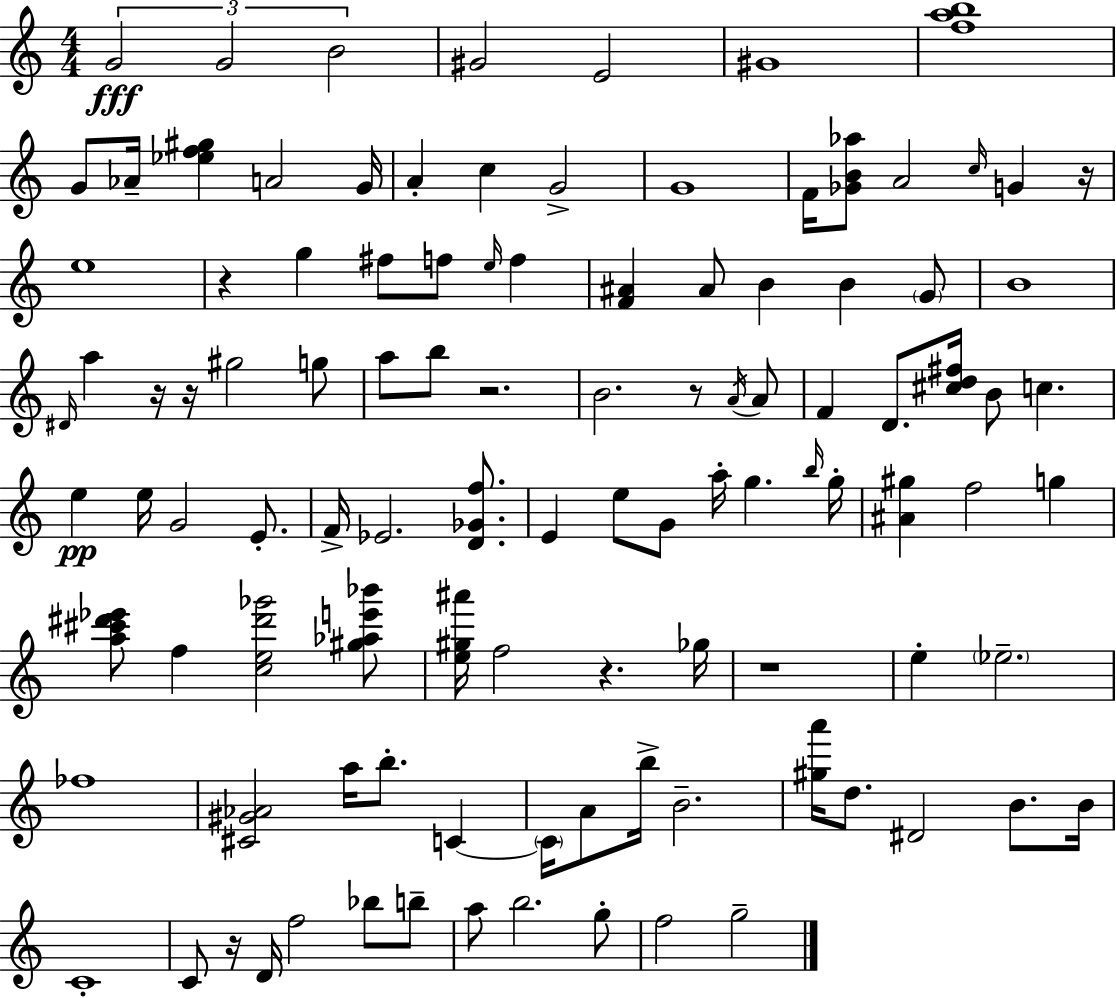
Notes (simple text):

3(G4/h G4/h B4/h) G#4/h E4/h G#4/w [F5,A5,B5]/w G4/e Ab4/s [Eb5,F5,G#5]/q A4/h G4/s A4/q C5/q G4/h G4/w F4/s [Gb4,B4,Ab5]/e A4/h {C5/s} G4/q R/s E5/w R/q G5/q F#5/e F5/e {E5/s} F5/q [F4,A#4]/q A#4/e B4/q B4/q G4/e B4/w {D#4/s} A5/q R/s R/s G#5/h G5/e A5/e B5/e R/h. B4/h. R/e {A4/s} A4/e F4/q D4/e. [C#5,D5,F#5]/s B4/e C5/q. E5/q E5/s G4/h E4/e. F4/s Eb4/h. [D4,Gb4,F5]/e. E4/q E5/e G4/e A5/s G5/q. {B5/s} G5/s [A#4,G#5]/q F5/h G5/q [A5,C#6,D#6,Eb6]/e F5/q [C5,E5,D#6,Gb6]/h [G#5,Ab5,E6,Bb6]/e [E5,G#5,A#6]/s F5/h R/q. Gb5/s R/w E5/q Eb5/h. Fb5/w [C#4,G#4,Ab4]/h A5/s B5/e. C4/q C4/s A4/e B5/s B4/h. [G#5,A6]/s D5/e. D#4/h B4/e. B4/s C4/w C4/e R/s D4/s F5/h Bb5/e B5/e A5/e B5/h. G5/e F5/h G5/h